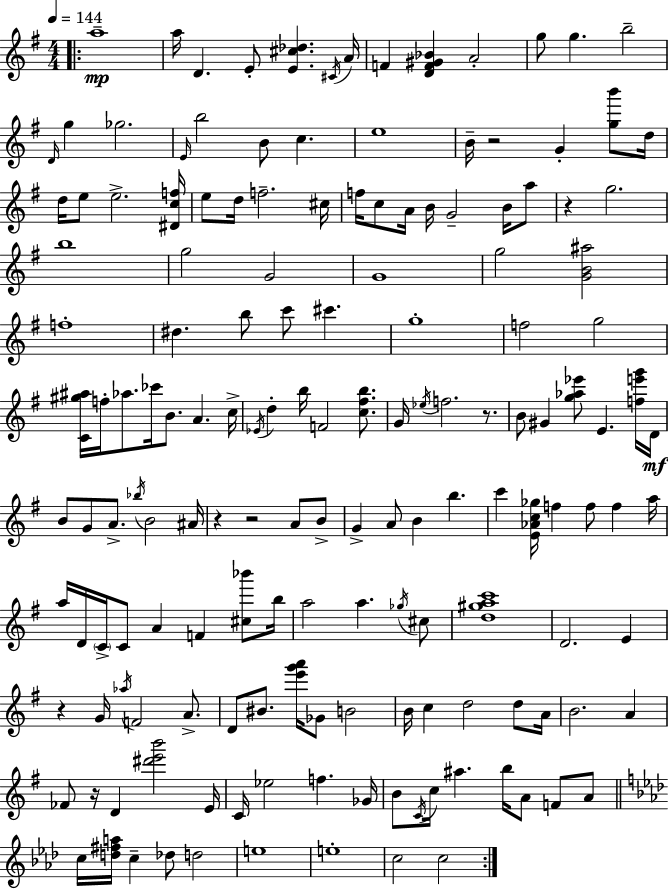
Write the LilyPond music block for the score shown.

{
  \clef treble
  \numericTimeSignature
  \time 4/4
  \key e \minor
  \tempo 4 = 144
  \repeat volta 2 { \bar ".|:" a''1--\mp | a''16 d'4. e'8-. <e' cis'' des''>4. \acciaccatura { cis'16 } a'16 | f'4 <d' f' gis' bes'>4 a'2-. | g''8 g''4. b''2-- | \break \grace { d'16 } g''4 ges''2. | \grace { e'16 } b''2 b'8 c''4. | e''1 | b'16-- r2 g'4-. <g'' b'''>8 d''16 | \break d''16 e''8 e''2.-> <dis' c'' f''>16 | e''8 d''16 f''2.-- cis''16 | f''16 c''8 a'16 b'16 g'2-- b'16 a''8 | r4 g''2. | \break b''1 | g''2 g'2 | g'1 | g''2 <g' b' ais''>2 | \break f''1-. | dis''4. b''8 c'''8 cis'''4. | g''1-. | f''2 g''2 | \break <c' gis'' ais''>16 f''16-. aes''8. ces'''16 b'8. a'4. c''16-> | \acciaccatura { ees'16 } d''4-. b''16 f'2 <c'' fis'' b''>8. | g'16 \acciaccatura { ees''16 } f''2. r8. | b'8 gis'4 <g'' aes'' ees'''>8 e'4. <f'' e''' g'''>16 d'16\mf | \break b'8 g'8 a'8.-> \acciaccatura { bes''16 } b'2 ais'16 | r4 r2 a'8 b'8-> | g'4-> a'8 b'4 b''4. | c'''4 <e' aes' c'' ges''>16 f''4 f''8 f''4 a''16 | \break a''16 d'16 \parenthesize c'16-> c'8 a'4 f'4 <cis'' bes'''>8 b''16 | a''2 a''4. \acciaccatura { ges''16 } cis''8 | <d'' gis'' a'' c'''>1 | d'2. e'4 | \break r4 g'16 \acciaccatura { aes''16 } f'2 a'8.-> | d'8 bis'8. <e''' g''' a'''>16 ges'8 b'2 | b'16 c''4 d''2 d''8 a'16 | b'2. a'4 | \break fes'8 r16 d'4 <dis''' e''' b'''>2 e'16 | c'16 ees''2 f''4. ges'16 | b'8 \acciaccatura { c'16 } c''16 ais''4. b''16 a'8 f'8 a'8 | \bar "||" \break \key aes \major c''16 <d'' fis'' a''>16 c''4-- des''8 d''2 | e''1 | e''1-. | c''2 c''2 | \break }
}